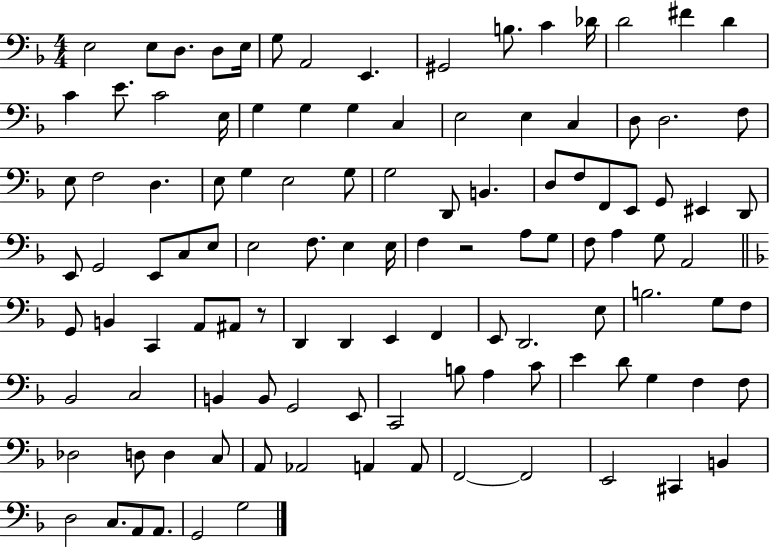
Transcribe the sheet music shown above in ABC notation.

X:1
T:
M:4/4
L:1/8
K:F clef=bass
E,4 E, D,3/2 D, E,/2 | G, A,,4 E,,3 | ^G,,4 =B,3/2 C2 _D/2 | D4 ^F2 D2 |
C2 E3/2 C4 E,/2 | G,2 G,2 G,2 C,2 | E,4 E,2 C,2 | D, D,6 F, |
E, F,4 D,3 | E, G,2 E,4 G, | G,4 D,, =B,,3 | D, F, F,, E,, G,, ^E,,2 D,, |
E,, G,,4 E,, C, E, | E,4 F,3/2 E,2 E,/2 | F,2 z4 A, G, | F, A,2 G, A,,4 ||
K:F clef=bass
G,, =B,,2 C,,2 A,, ^A,, z | D,,2 D,,2 E,,2 F,,2 | E,, D,,6 E, | =B,6 G, F, |
B,,4 C,4 | =B,,2 =B,, G,,4 E,, | C,,4 =B, A,2 C | E2 D G,2 F,2 F, |
_D,4 =D, =D,2 C, | A,, _A,,4 =A,,2 =A,, | F,,4- F,,4 | E,,4 ^C,,2 =B,,2 |
D,4 C,3/2 A,, A,,3/2 | G,,4 G,4 |]